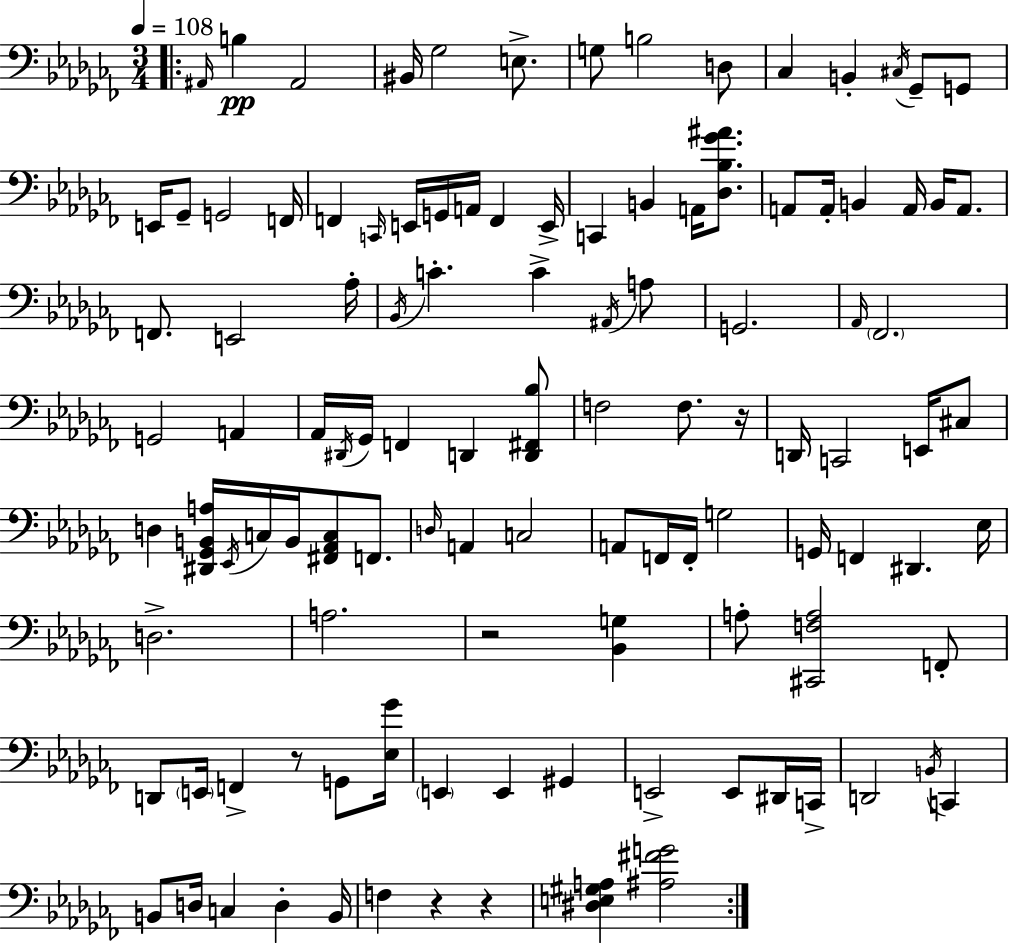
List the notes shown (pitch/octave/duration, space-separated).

{A#2/s} B3/q A#2/h B#2/s Gb3/h E3/e. G3/e B3/h D3/e Cb3/q B2/q {C#3/s} Gb2/e G2/e E2/s Gb2/e G2/h F2/s F2/q {C2/s} E2/s G2/s A2/s F2/q E2/s C2/q B2/q A2/s [Db3,Bb3,Gb4,A#4]/e. A2/e A2/s B2/q A2/s B2/s A2/e. F2/e. E2/h Ab3/s {Bb2/s} C4/q. C4/q {A#2/s} A3/e G2/h. {Ab2/s} Fb2/h. G2/h A2/q Ab2/s {D#2/s} Gb2/s F2/q D2/q [D2,F#2,Bb3]/e F3/h F3/e. R/s D2/s C2/h E2/s C#3/e D3/q [D#2,Gb2,B2,A3]/s {Eb2/s} C3/s B2/s [F#2,Ab2,C3]/e F2/e. {D3/s} A2/q C3/h A2/e F2/s F2/s G3/h G2/s F2/q D#2/q. Eb3/s D3/h. A3/h. R/h [Bb2,G3]/q A3/e [C#2,F3,A3]/h F2/e D2/e E2/s F2/q R/e G2/e [Eb3,Gb4]/s E2/q E2/q G#2/q E2/h E2/e D#2/s C2/s D2/h {B2/s} C2/q B2/e D3/s C3/q D3/q B2/s F3/q R/q R/q [D#3,E3,G#3,A3]/q [A#3,F#4,G4]/h